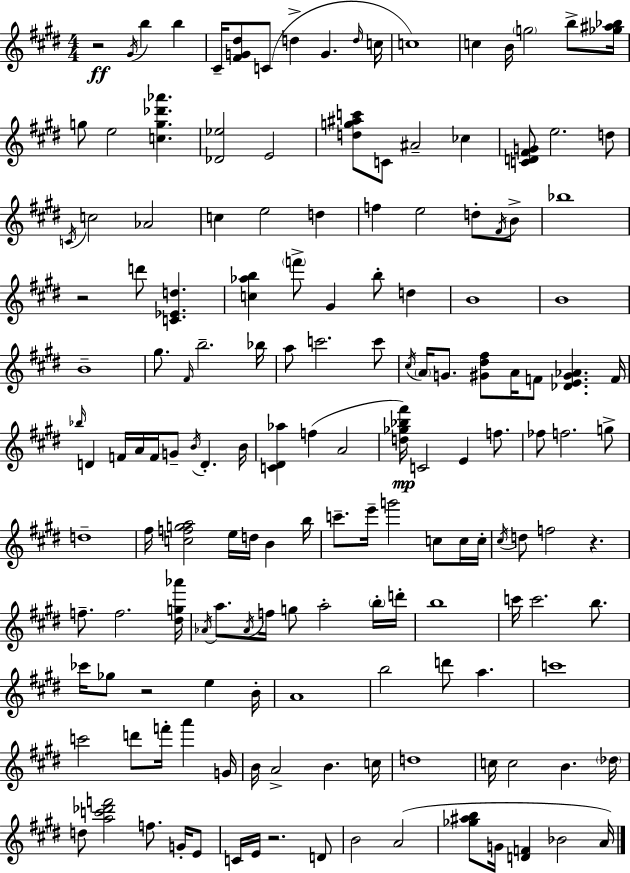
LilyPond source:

{
  \clef treble
  \numericTimeSignature
  \time 4/4
  \key e \major
  r2\ff \acciaccatura { gis'16 } b''4 b''4 | cis'16-- <fis' g' dis''>8 c'8( d''4-> g'4. \grace { d''16 } c''16 | c''1) | c''4 b'16 \parenthesize g''2 b''8-> <ges'' ais'' bes''>16 | \break g''8 e''2 <c'' g'' des''' aes'''>4. | <des' ees''>2 e'2 | <d'' g'' ais'' c'''>8 c'8 ais'2-- ces''4 | <c' d' fis' g'>8 e''2. d''8 | \break \acciaccatura { c'16 } c''2 aes'2 | c''4 e''2 d''4 | f''4 e''2 d''8-. \acciaccatura { fis'16 } b'8-> | bes''1 | \break r2 d'''8 <c' ees' d''>4. | <c'' aes'' b''>4 \parenthesize f'''8-> gis'4 b''8-. d''4 | b'1 | b'1 | \break b'1-- | gis''8. \grace { fis'16 } b''2.-- bes''16 | a''8 c'''2. c'''8 | \acciaccatura { cis''16 } \parenthesize a'16 g'8. <gis' dis'' fis''>8 a'16 f'8 <des' e' gis' aes'>4. f'16 | \break \grace { bes''16 } d'4 f'16 a'16 f'16 g'8-- \acciaccatura { b'16 } d'4.-. b'16 | <c' dis' aes''>4 f''4( a'2 | <d'' ges'' bes'' fis'''>16\mp) c'2 e'4 f''8. | fes''8 f''2. g''8-> | \break d''1-- | fis''16 <c'' f'' g'' a''>2 e''16 d''16 b'4 b''16 | c'''8.-- e'''16-- g'''2 c''8 c''16 c''16-. | \acciaccatura { cis''16 } d''8 f''2 r4. | \break f''8.-- f''2. <dis'' g'' aes'''>16 | \acciaccatura { aes'16 } a''8. \acciaccatura { aes'16 } f''16 g''8 a''2-. \parenthesize b''16-. d'''16-. | b''1 | c'''16 c'''2. b''8. | \break ces'''16 ges''8 r2 e''4 b'16-. | a'1 | b''2 d'''8 a''4. | c'''1 | \break c'''2 d'''8 f'''16-. a'''4 g'16 | b'16 a'2-> b'4. c''16 | d''1 | c''16 c''2 b'4. \parenthesize des''16 | \break d''8 <a'' c''' des''' f'''>2 f''8. g'16-. e'8 | c'16 e'16 r2. d'8 | b'2 a'2( | <ges'' ais'' b''>8 g'16 <d' f'>4 bes'2 a'16) | \break \bar "|."
}